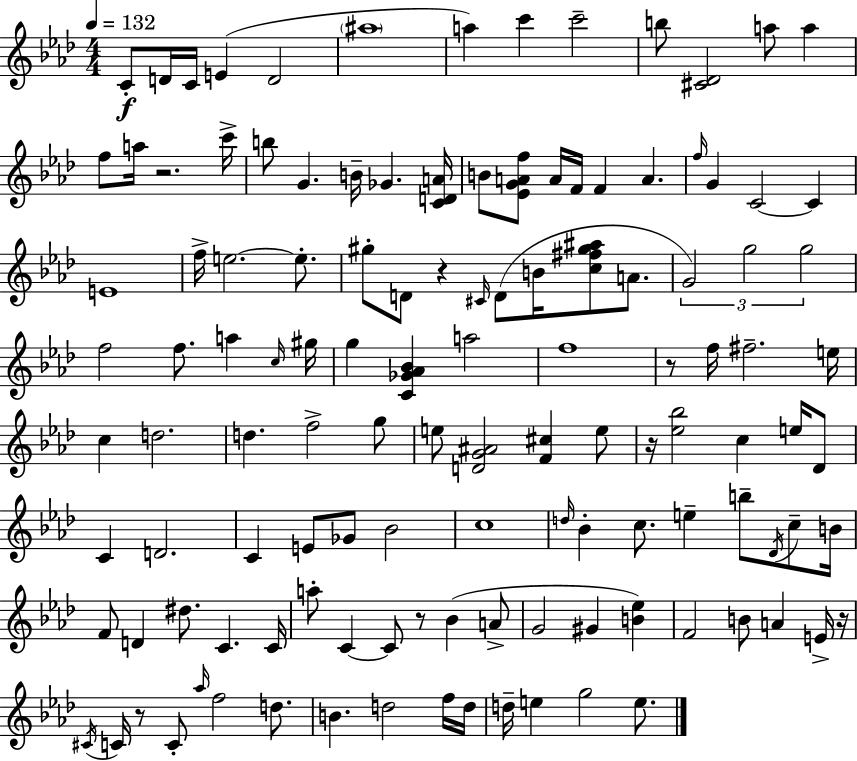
C4/e D4/s C4/s E4/q D4/h A#5/w A5/q C6/q C6/h B5/e [C#4,Db4]/h A5/e A5/q F5/e A5/s R/h. C6/s B5/e G4/q. B4/s Gb4/q. [C4,D4,A4]/s B4/e [Eb4,G4,A4,F5]/e A4/s F4/s F4/q A4/q. {F5/s} G4/q C4/h C4/q E4/w F5/s E5/h. E5/e. G#5/e D4/e R/q {C#4/s} D4/e B4/s [C5,F#5,G#5,A#5]/e A4/e. 3(G4/h G5/h G5/h) F5/h F5/e. A5/q {C5/s} G#5/s G5/q [C4,Gb4,Ab4,Bb4]/q A5/h F5/w R/e F5/s F#5/h. E5/s C5/q D5/h. D5/q. F5/h G5/e E5/e [D4,G4,A#4]/h [F4,C#5]/q E5/e R/s [Eb5,Bb5]/h C5/q E5/s Db4/e C4/q D4/h. C4/q E4/e Gb4/e Bb4/h C5/w {D5/s} Bb4/q C5/e. E5/q B5/e {Db4/s} C5/e B4/s F4/e D4/q D#5/e. C4/q. C4/s A5/e C4/q C4/e R/e Bb4/q A4/e G4/h G#4/q [B4,Eb5]/q F4/h B4/e A4/q E4/s R/s {C#4/s} C4/s R/e C4/e {Ab5/s} F5/h D5/e. B4/q. D5/h F5/s D5/s D5/s E5/q G5/h E5/e.